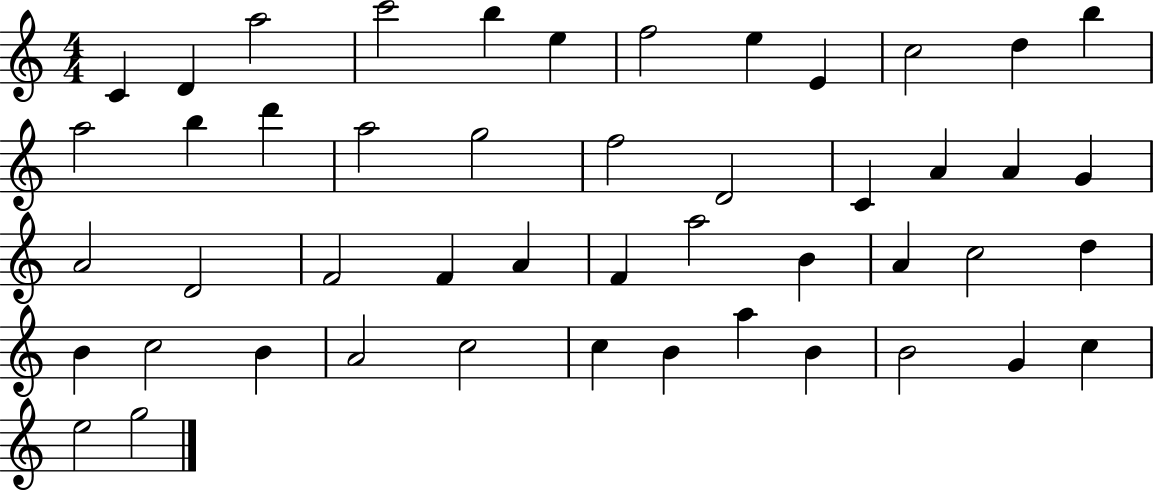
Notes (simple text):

C4/q D4/q A5/h C6/h B5/q E5/q F5/h E5/q E4/q C5/h D5/q B5/q A5/h B5/q D6/q A5/h G5/h F5/h D4/h C4/q A4/q A4/q G4/q A4/h D4/h F4/h F4/q A4/q F4/q A5/h B4/q A4/q C5/h D5/q B4/q C5/h B4/q A4/h C5/h C5/q B4/q A5/q B4/q B4/h G4/q C5/q E5/h G5/h